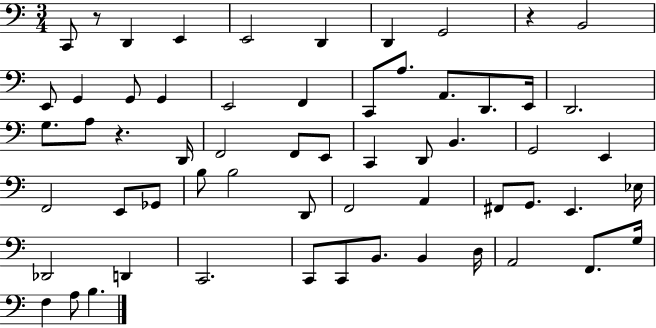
C2/e R/e D2/q E2/q E2/h D2/q D2/q G2/h R/q B2/h E2/e G2/q G2/e G2/q E2/h F2/q C2/e A3/e. A2/e. D2/e. E2/s D2/h. G3/e. A3/e R/q. D2/s F2/h F2/e E2/e C2/q D2/e B2/q. G2/h E2/q F2/h E2/e Gb2/e B3/e B3/h D2/e F2/h A2/q F#2/e G2/e. E2/q. Eb3/s Db2/h D2/q C2/h. C2/e C2/e B2/e. B2/q D3/s A2/h F2/e. G3/s F3/q A3/e B3/q.